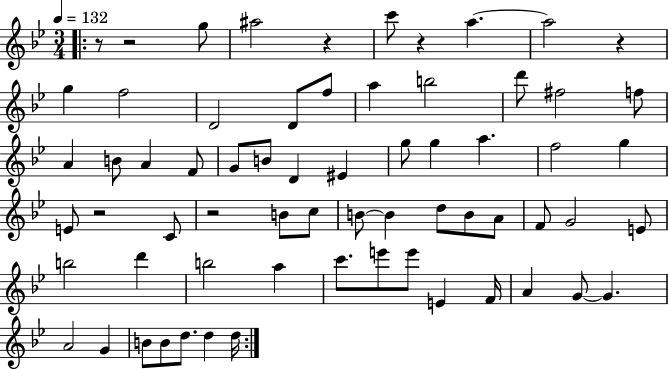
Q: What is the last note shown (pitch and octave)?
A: D5